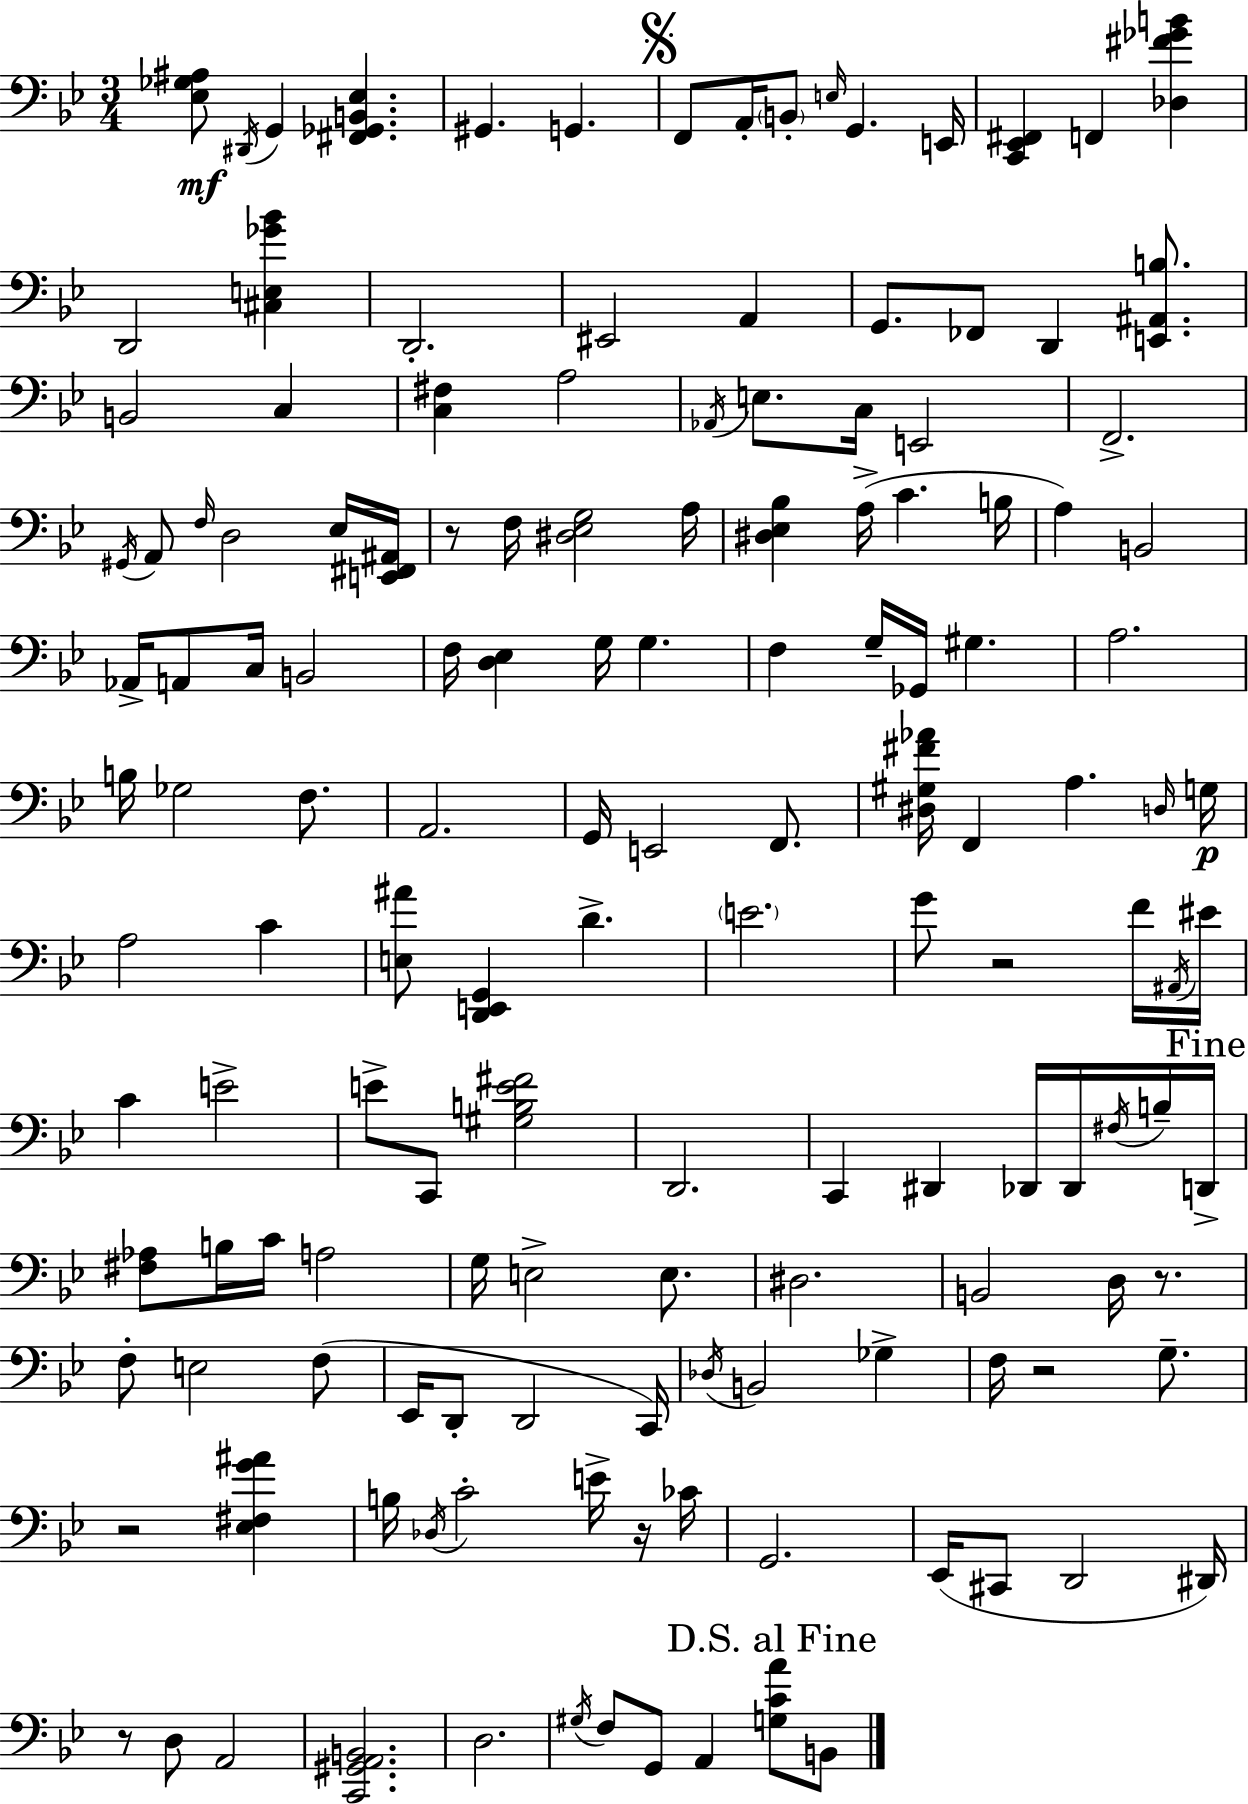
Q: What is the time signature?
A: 3/4